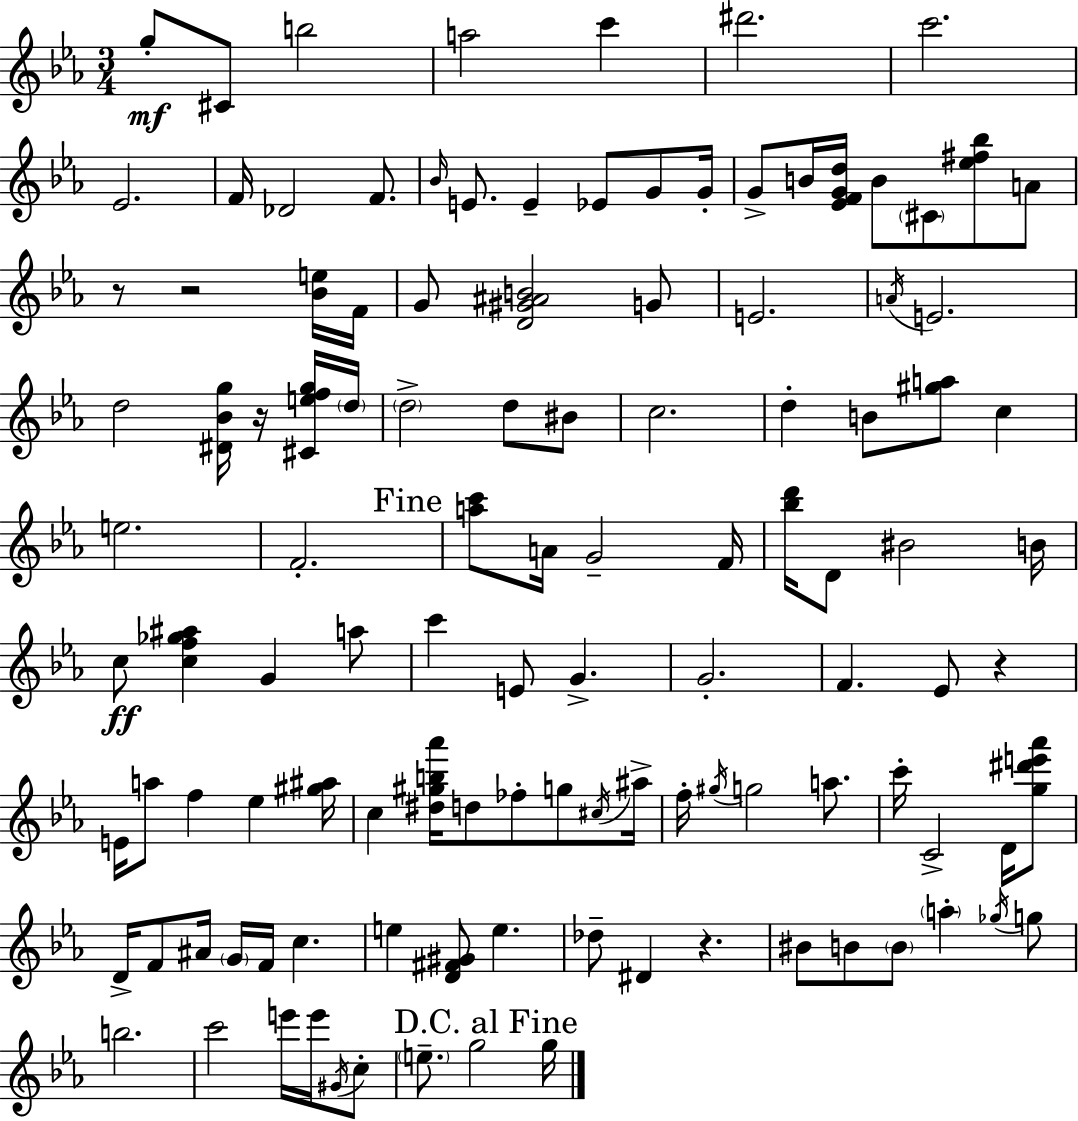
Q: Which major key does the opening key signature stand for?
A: Eb major